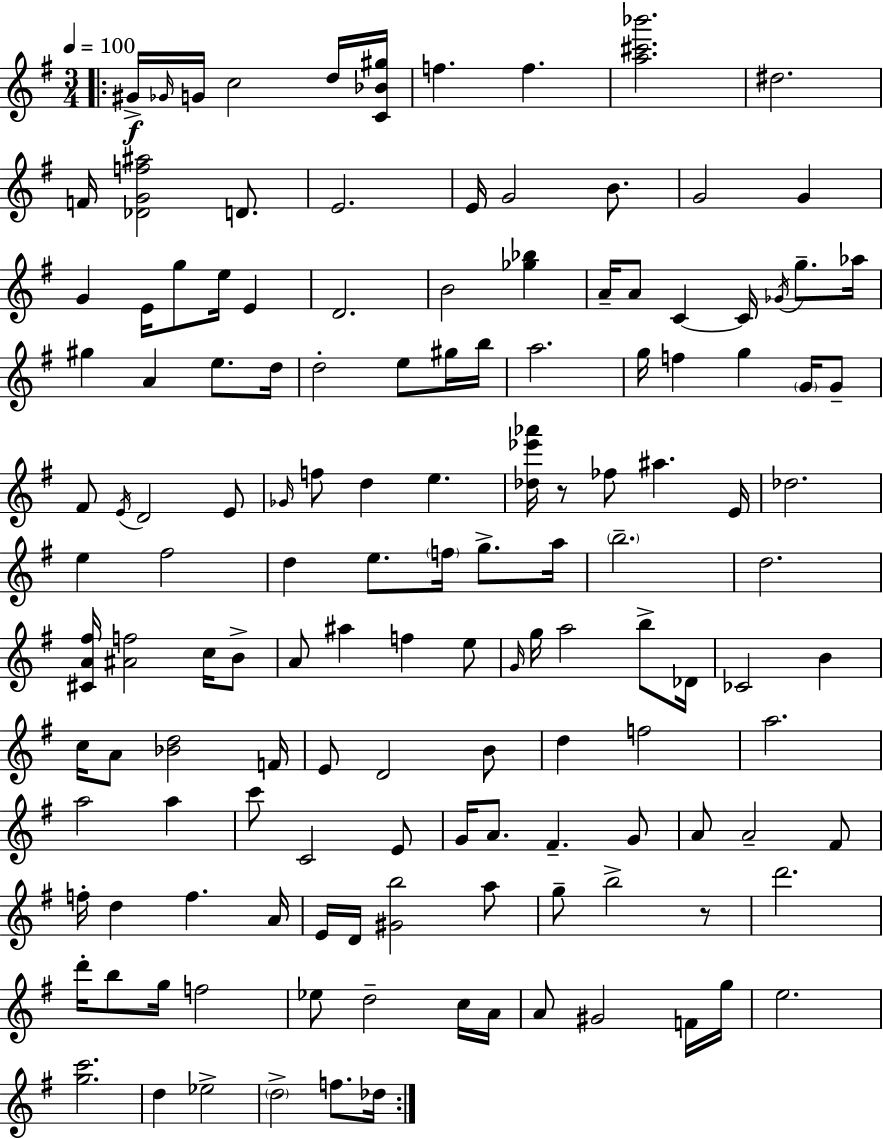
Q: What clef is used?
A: treble